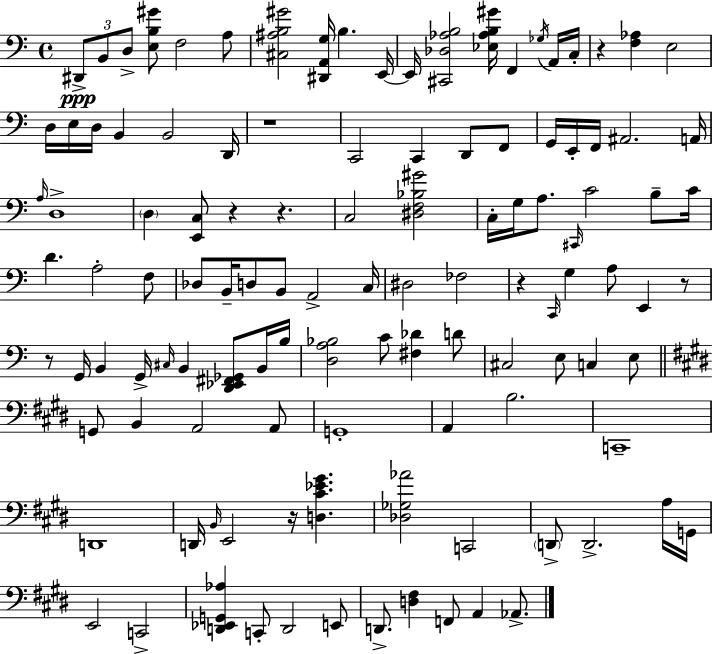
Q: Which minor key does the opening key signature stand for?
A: A minor